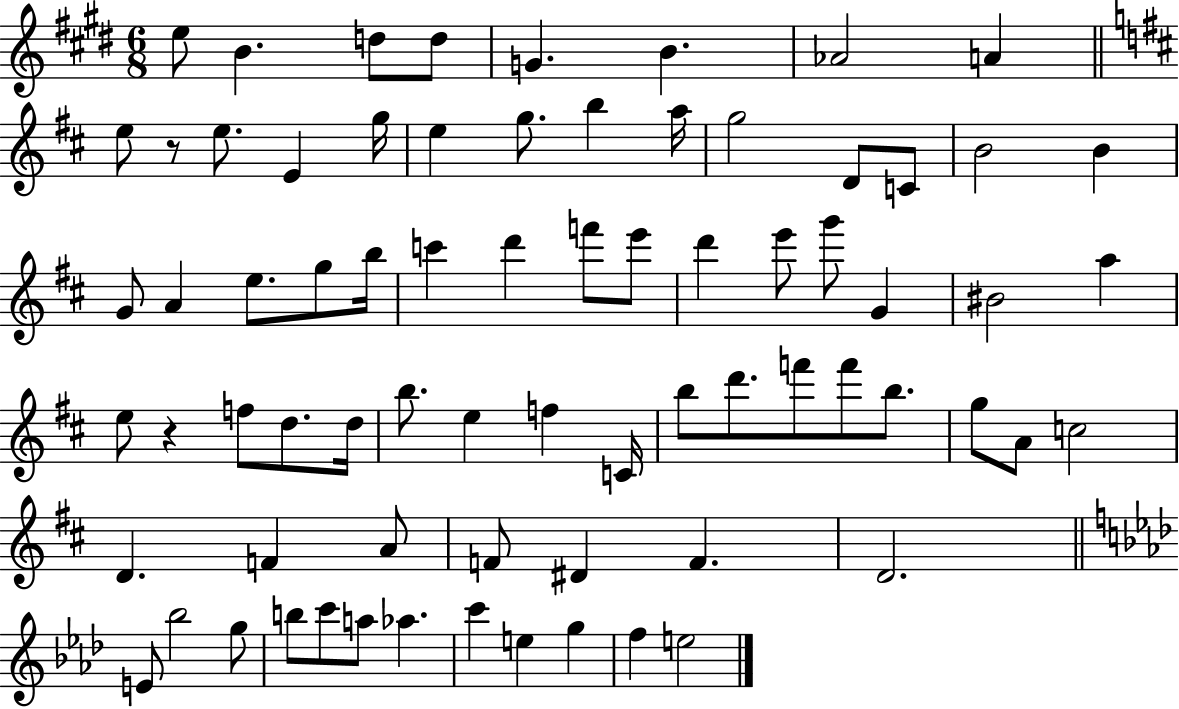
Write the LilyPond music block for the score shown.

{
  \clef treble
  \numericTimeSignature
  \time 6/8
  \key e \major
  e''8 b'4. d''8 d''8 | g'4. b'4. | aes'2 a'4 | \bar "||" \break \key b \minor e''8 r8 e''8. e'4 g''16 | e''4 g''8. b''4 a''16 | g''2 d'8 c'8 | b'2 b'4 | \break g'8 a'4 e''8. g''8 b''16 | c'''4 d'''4 f'''8 e'''8 | d'''4 e'''8 g'''8 g'4 | bis'2 a''4 | \break e''8 r4 f''8 d''8. d''16 | b''8. e''4 f''4 c'16 | b''8 d'''8. f'''8 f'''8 b''8. | g''8 a'8 c''2 | \break d'4. f'4 a'8 | f'8 dis'4 f'4. | d'2. | \bar "||" \break \key f \minor e'8 bes''2 g''8 | b''8 c'''8 a''8 aes''4. | c'''4 e''4 g''4 | f''4 e''2 | \break \bar "|."
}